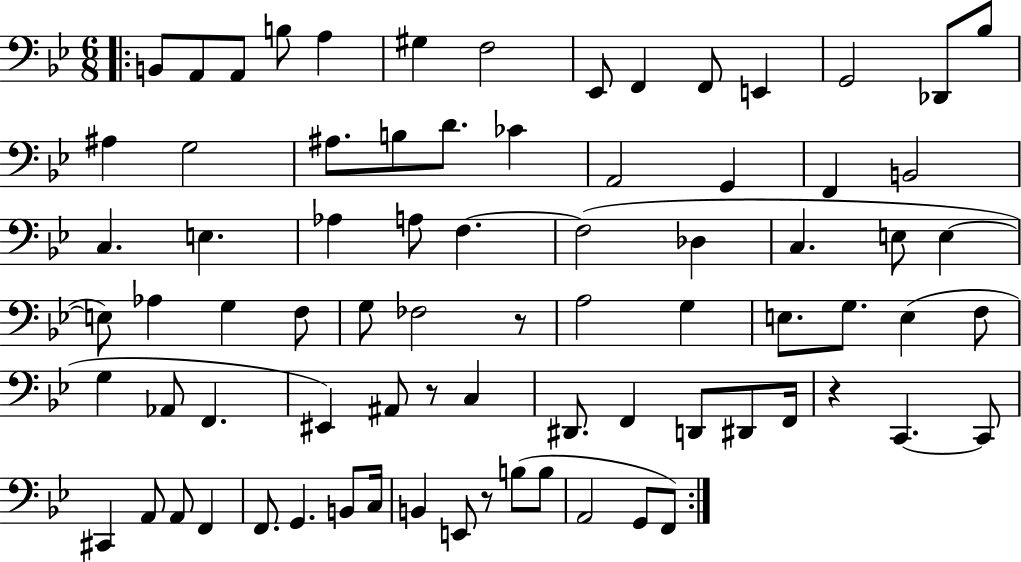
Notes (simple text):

B2/e A2/e A2/e B3/e A3/q G#3/q F3/h Eb2/e F2/q F2/e E2/q G2/h Db2/e Bb3/e A#3/q G3/h A#3/e. B3/e D4/e. Cb4/q A2/h G2/q F2/q B2/h C3/q. E3/q. Ab3/q A3/e F3/q. F3/h Db3/q C3/q. E3/e E3/q E3/e Ab3/q G3/q F3/e G3/e Fb3/h R/e A3/h G3/q E3/e. G3/e. E3/q F3/e G3/q Ab2/e F2/q. E#2/q A#2/e R/e C3/q D#2/e. F2/q D2/e D#2/e F2/s R/q C2/q. C2/e C#2/q A2/e A2/e F2/q F2/e. G2/q. B2/e C3/s B2/q E2/e R/e B3/e B3/e A2/h G2/e F2/e